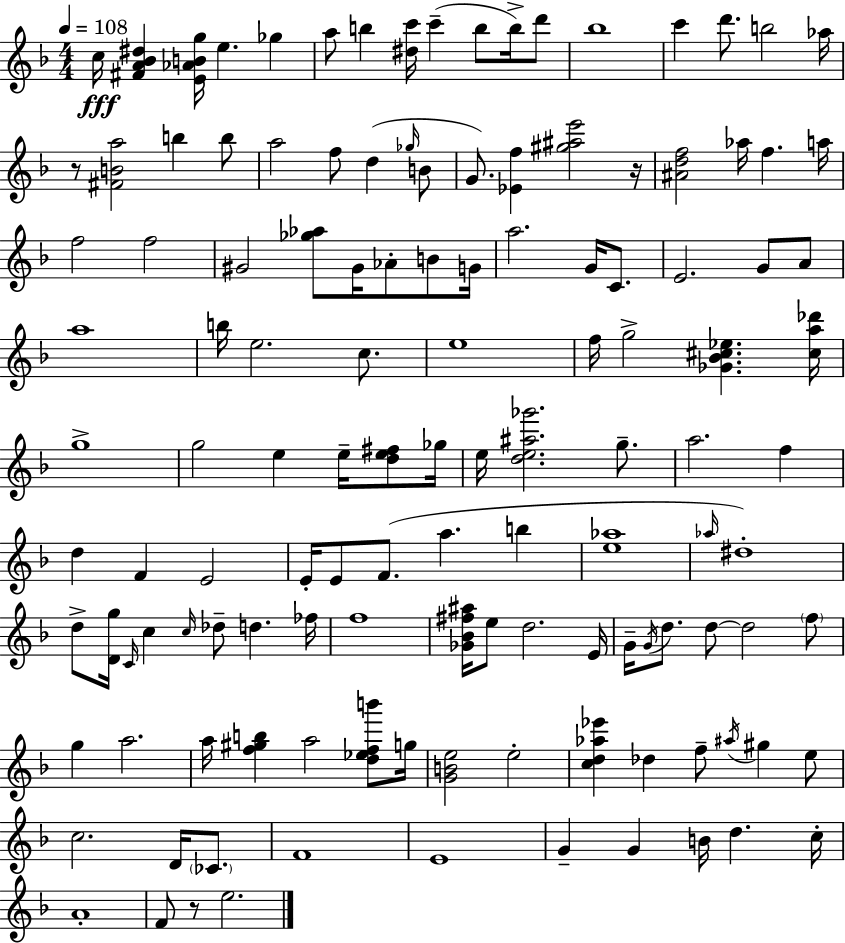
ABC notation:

X:1
T:
M:4/4
L:1/8
Q:1/4=108
K:Dm
!fff!c/2 [^FAB^d]2 [E_A=Bg]/2 e3 _g2 | a =b2 [^dc']/2 (!tenuto!c'2 =b !accent!=b/2) =d' | b8 | c'2 d'3/2 =b4 _a/2 |
z [^F=Ba]4 =b2 =b | a4 f (d2 {_g/2} =B | G3/2) [_Ef]2 [^g^a=e']4 z/2 | [^Adf]4 _a/2 f3 =a/2 |
f4 f4 | ^G4 [_g_a] ^G/2 ._A =B =G/2 | a6 G/2 C3/2 | E6 G A |
a8 | =b/2 e6 c3/2 | e8 | f/2 !accent!g4 [_GB^c_e]3 [^ca_d']/2 |
!accent!g8 | g4 e2 !tenuto!e/2 [de^f] _g/2 | e/2 [de^a_g']6 !tenuto!=g3/2 | a6 f2 |
d2 F2 E4 | .E/2 E (F3/2 a3 =b2 | [e_a]8 | {_a/2} .^d8) |
!accent!d [Dg]/2 {C/2} c2 {c/2} !tenuto!_d =d3 _f/2 | f8 | [_GB^f^a]/2 e d6 E/2 | !tenuto!G/2 {/G/2} d3/2 d- d4 f |
g2 a6 | a/2 [f^g=b]2 a4 [d_ef=b'] =g/2 | [G=Be]4 .e4 | [cd_a_e']2 _d2 !tenuto!f {/^a/2} ^g2 =e |
c6 D/2 _C3/2 | F8 | E8 | !tenuto!G2 G2 =B/2 d3 .c/2 |
.A8 | F z e6 |]